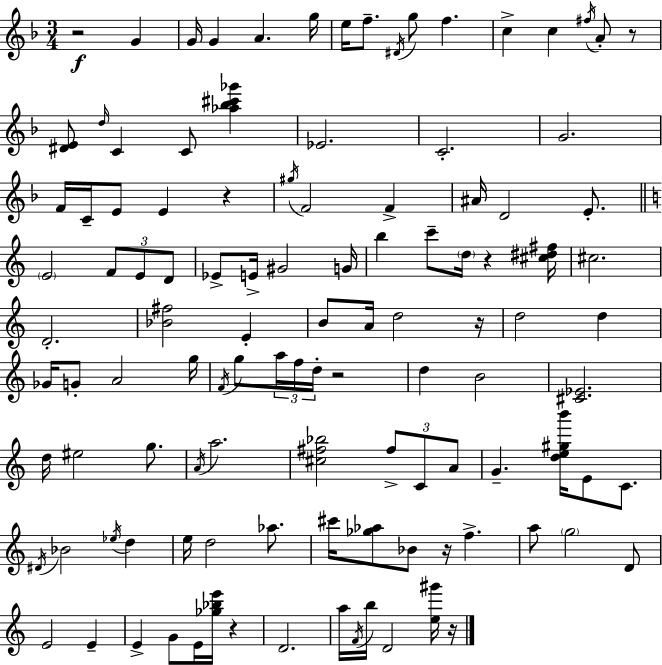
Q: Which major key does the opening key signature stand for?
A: F major